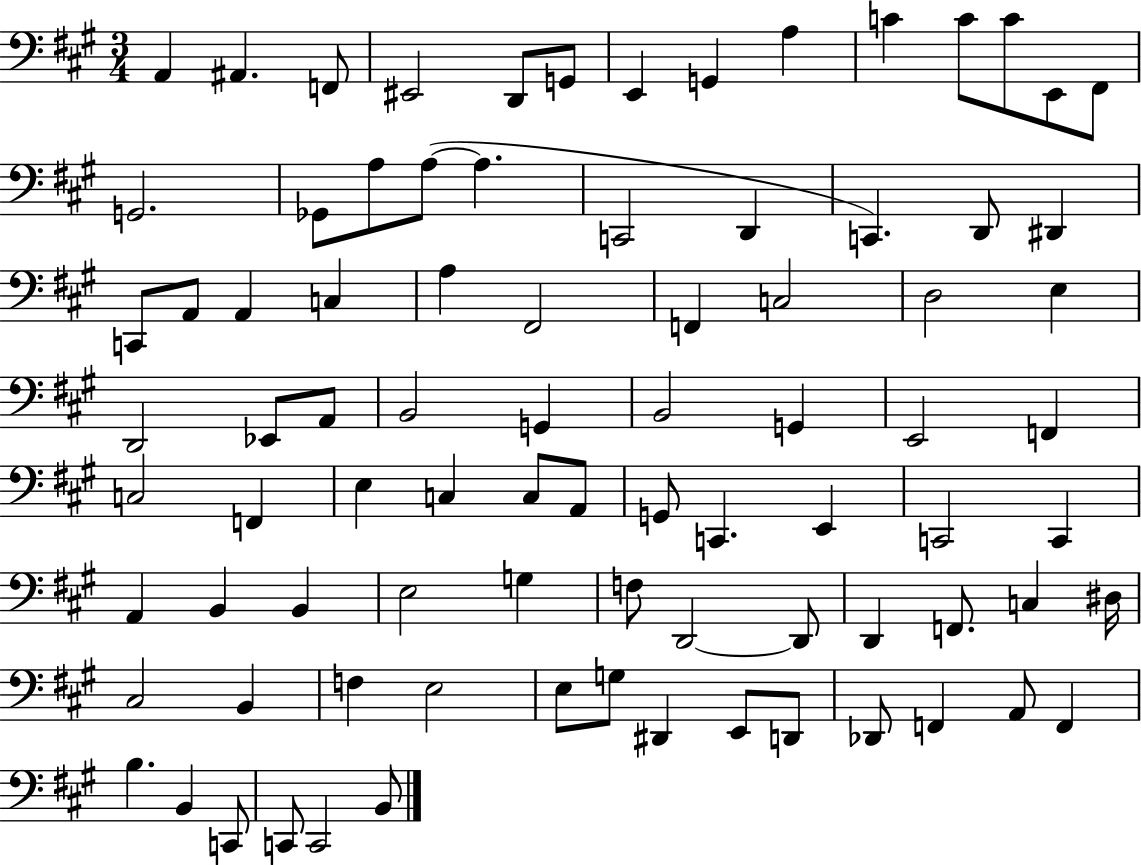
{
  \clef bass
  \numericTimeSignature
  \time 3/4
  \key a \major
  a,4 ais,4. f,8 | eis,2 d,8 g,8 | e,4 g,4 a4 | c'4 c'8 c'8 e,8 fis,8 | \break g,2. | ges,8 a8 a8~( a4. | c,2 d,4 | c,4.) d,8 dis,4 | \break c,8 a,8 a,4 c4 | a4 fis,2 | f,4 c2 | d2 e4 | \break d,2 ees,8 a,8 | b,2 g,4 | b,2 g,4 | e,2 f,4 | \break c2 f,4 | e4 c4 c8 a,8 | g,8 c,4. e,4 | c,2 c,4 | \break a,4 b,4 b,4 | e2 g4 | f8 d,2~ d,8 | d,4 f,8. c4 dis16 | \break cis2 b,4 | f4 e2 | e8 g8 dis,4 e,8 d,8 | des,8 f,4 a,8 f,4 | \break b4. b,4 c,8 | c,8 c,2 b,8 | \bar "|."
}